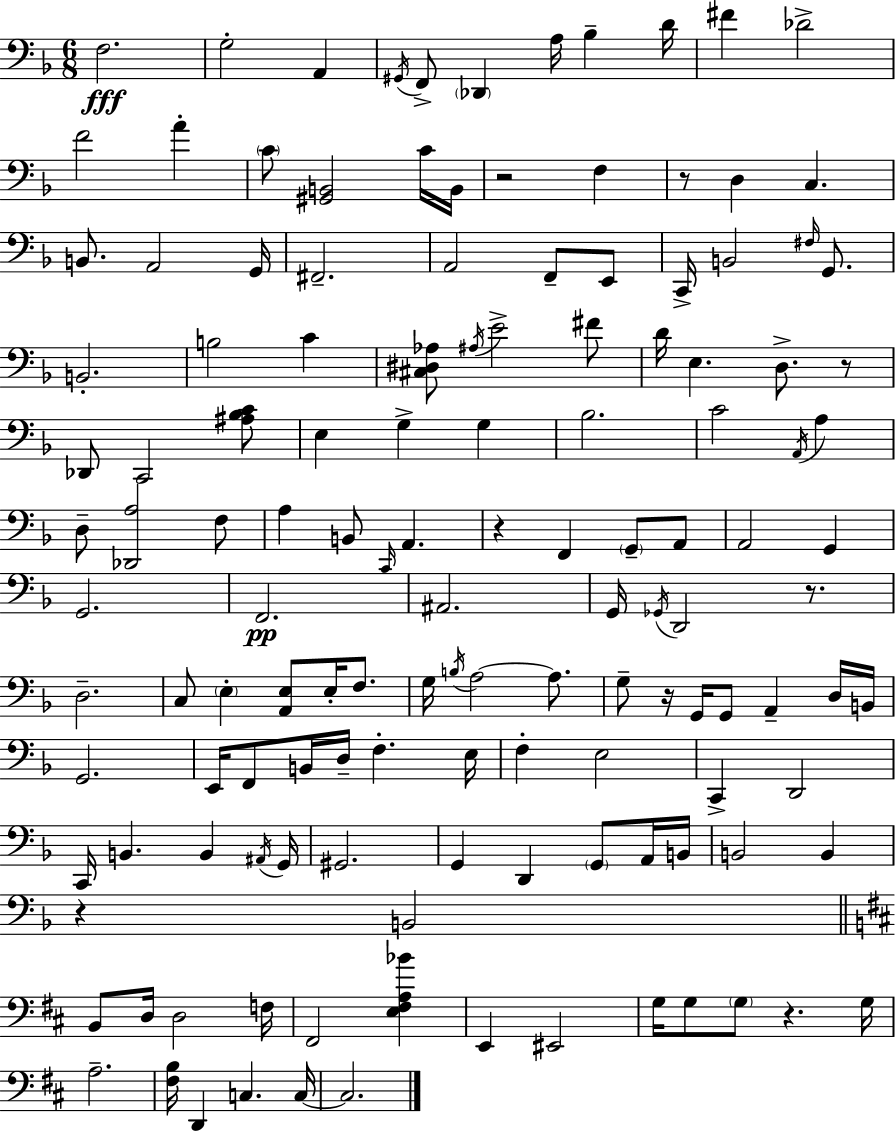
{
  \clef bass
  \numericTimeSignature
  \time 6/8
  \key f \major
  f2.\fff | g2-. a,4 | \acciaccatura { gis,16 } f,8-> \parenthesize des,4 a16 bes4-- d'16 | fis'4 des'2-> | \break f'2 a'4-. | \parenthesize c'8 <gis, b,>2 c'16 b,16 | r2 f4 | r8 d4 c4. | \break b,8. a,2 g,16 | fis,2.-- | a,2 f,8-- e,8 | c,16-> b,2 \grace { fis16 } g,8. | \break b,2.-. | b2 c'4 | <cis dis aes>8 \acciaccatura { ais16 } e'2-> fis'8 | d'16 e4. d8.-> r8 | \break des,8 c,2 <ais bes c'>8 | e4 g4-> g4 | bes2. | c'2 \acciaccatura { a,16 } a4 | \break d8-- <des, a>2 f8 | a4 b,8 \grace { c,16 } a,4. | r4 f,4 \parenthesize g,8-- a,8 | a,2 g,4 | \break g,2. | f,2.\pp | ais,2. | g,16 \acciaccatura { ges,16 } d,2 r8. | \break d2.-- | c8 \parenthesize e4-. <a, e>8 e16-. f8. | g16 \acciaccatura { b16 } a2~ a8. | g8-- r16 g,16 g,8 a,4-- d16 b,16 | \break g,2. | e,16 f,8 b,16 d16-- f4.-. e16 | f4-. e2 | c,4-> d,2 | \break c,16 b,4. b,4 \acciaccatura { ais,16 } g,16 | gis,2. | g,4 d,4 \parenthesize g,8 a,16 b,16 | b,2 b,4 | \break r4 b,2 | \bar "||" \break \key b \minor b,8 d16 d2 f16 | fis,2 <e fis a bes'>4 | e,4 eis,2 | g16 g8 \parenthesize g8 r4. g16 | \break a2.-- | <fis b>16 d,4 c4. c16~ | c2. | \bar "|."
}